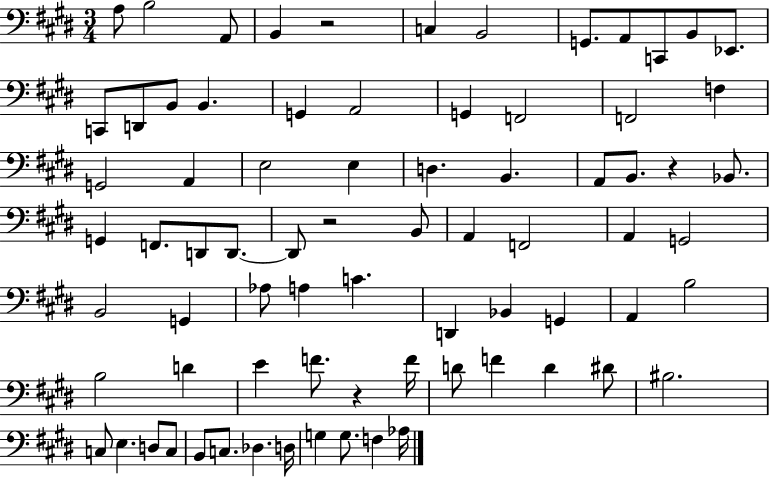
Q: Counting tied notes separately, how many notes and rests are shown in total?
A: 76